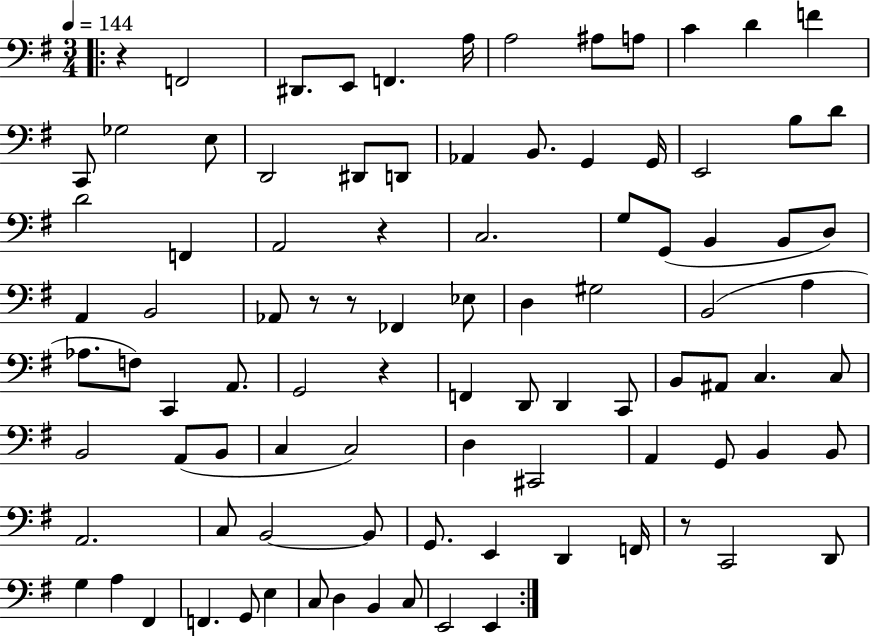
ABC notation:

X:1
T:
M:3/4
L:1/8
Q:1/4=144
K:G clef=bass
|: z2 =F,,4 | ^D,,3/2 E,, =F,,3 A,/2 | A,4 ^A, =A, | C2 D2 =F2 |
C,, _G,4 E, | D,,4 ^D,, =D,, | _A,,2 B,,3/2 G,,2 G,,/2 | E,,4 B, D |
D4 =F,,2 | A,,4 z2 | C,6 | G, (G,, B,,2 B,, D,) |
A,,2 B,,4 | _A,, z z _F,,2 _E, | D,2 ^G,4 | (B,,4 A,2 |
_A,3/2 =F,) C,,2 =A,,3/2 | G,,4 z2 | =F,,2 D,, D,,2 C,, | B,, ^A,, C,3 C, |
B,,4 (A,, B,, | C,2 C,4) | D,2 ^C,,4 | A,,2 G,, B,,2 B,, |
A,,6 | C, B,,4- B,, | G,,3/2 E,,2 D,,2 =F,,/2 | z C,,4 D,, |
G,2 A,2 F,,2 | =F,,3 G,, E,2 | C, D,2 B,,2 C, | E,,4 E,,2 :|